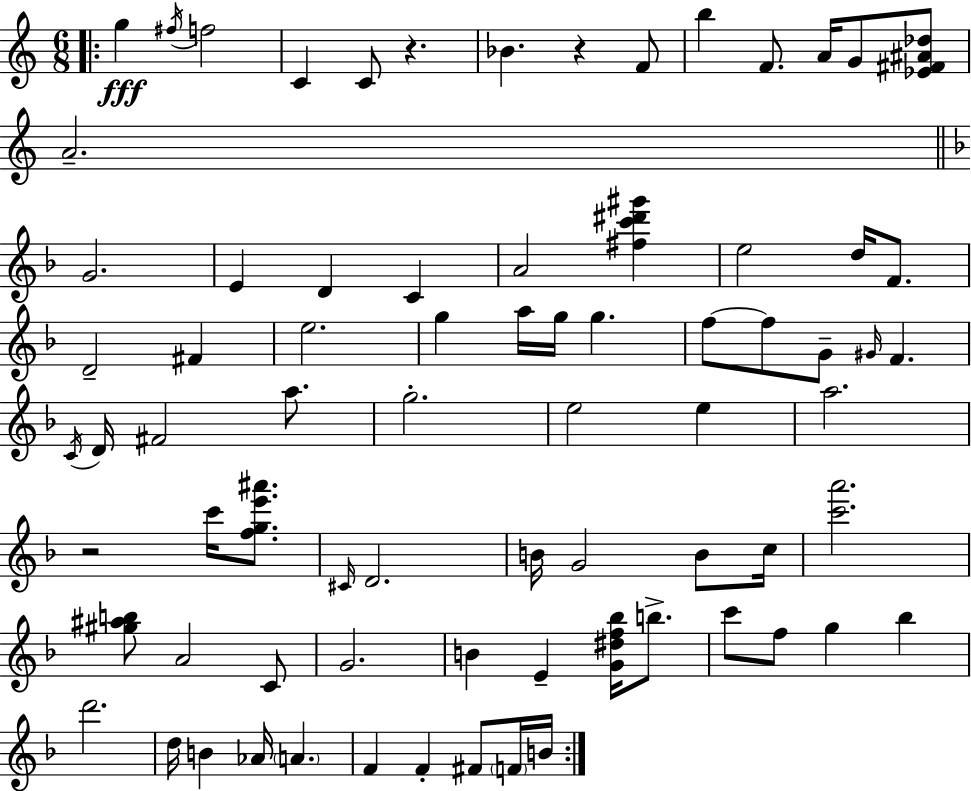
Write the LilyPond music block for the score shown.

{
  \clef treble
  \numericTimeSignature
  \time 6/8
  \key a \minor
  \repeat volta 2 { \bar ".|:" g''4\fff \acciaccatura { fis''16 } f''2 | c'4 c'8 r4. | bes'4. r4 f'8 | b''4 f'8. a'16 g'8 <ees' fis' ais' des''>8 | \break a'2.-- | \bar "||" \break \key d \minor g'2. | e'4 d'4 c'4 | a'2 <fis'' c''' dis''' gis'''>4 | e''2 d''16 f'8. | \break d'2-- fis'4 | e''2. | g''4 a''16 g''16 g''4. | f''8~ f''8 g'8-- \grace { gis'16 } f'4. | \break \acciaccatura { c'16 } d'16 fis'2 a''8. | g''2.-. | e''2 e''4 | a''2. | \break r2 c'''16 <f'' g'' e''' ais'''>8. | \grace { cis'16 } d'2. | b'16 g'2 b'8 c''16 | <c''' a'''>2. | \break <gis'' ais'' b''>8 a'2 c'8 | g'2. | b'4 e'4-- <g' dis'' f'' bes''>16 b''8.-> | c'''8 f''8 g''4 bes''4 | \break d'''2. | d''16 b'4 aes'16 \parenthesize a'4. | f'4 f'4-. fis'8 \parenthesize f'16 b'16 | }
}